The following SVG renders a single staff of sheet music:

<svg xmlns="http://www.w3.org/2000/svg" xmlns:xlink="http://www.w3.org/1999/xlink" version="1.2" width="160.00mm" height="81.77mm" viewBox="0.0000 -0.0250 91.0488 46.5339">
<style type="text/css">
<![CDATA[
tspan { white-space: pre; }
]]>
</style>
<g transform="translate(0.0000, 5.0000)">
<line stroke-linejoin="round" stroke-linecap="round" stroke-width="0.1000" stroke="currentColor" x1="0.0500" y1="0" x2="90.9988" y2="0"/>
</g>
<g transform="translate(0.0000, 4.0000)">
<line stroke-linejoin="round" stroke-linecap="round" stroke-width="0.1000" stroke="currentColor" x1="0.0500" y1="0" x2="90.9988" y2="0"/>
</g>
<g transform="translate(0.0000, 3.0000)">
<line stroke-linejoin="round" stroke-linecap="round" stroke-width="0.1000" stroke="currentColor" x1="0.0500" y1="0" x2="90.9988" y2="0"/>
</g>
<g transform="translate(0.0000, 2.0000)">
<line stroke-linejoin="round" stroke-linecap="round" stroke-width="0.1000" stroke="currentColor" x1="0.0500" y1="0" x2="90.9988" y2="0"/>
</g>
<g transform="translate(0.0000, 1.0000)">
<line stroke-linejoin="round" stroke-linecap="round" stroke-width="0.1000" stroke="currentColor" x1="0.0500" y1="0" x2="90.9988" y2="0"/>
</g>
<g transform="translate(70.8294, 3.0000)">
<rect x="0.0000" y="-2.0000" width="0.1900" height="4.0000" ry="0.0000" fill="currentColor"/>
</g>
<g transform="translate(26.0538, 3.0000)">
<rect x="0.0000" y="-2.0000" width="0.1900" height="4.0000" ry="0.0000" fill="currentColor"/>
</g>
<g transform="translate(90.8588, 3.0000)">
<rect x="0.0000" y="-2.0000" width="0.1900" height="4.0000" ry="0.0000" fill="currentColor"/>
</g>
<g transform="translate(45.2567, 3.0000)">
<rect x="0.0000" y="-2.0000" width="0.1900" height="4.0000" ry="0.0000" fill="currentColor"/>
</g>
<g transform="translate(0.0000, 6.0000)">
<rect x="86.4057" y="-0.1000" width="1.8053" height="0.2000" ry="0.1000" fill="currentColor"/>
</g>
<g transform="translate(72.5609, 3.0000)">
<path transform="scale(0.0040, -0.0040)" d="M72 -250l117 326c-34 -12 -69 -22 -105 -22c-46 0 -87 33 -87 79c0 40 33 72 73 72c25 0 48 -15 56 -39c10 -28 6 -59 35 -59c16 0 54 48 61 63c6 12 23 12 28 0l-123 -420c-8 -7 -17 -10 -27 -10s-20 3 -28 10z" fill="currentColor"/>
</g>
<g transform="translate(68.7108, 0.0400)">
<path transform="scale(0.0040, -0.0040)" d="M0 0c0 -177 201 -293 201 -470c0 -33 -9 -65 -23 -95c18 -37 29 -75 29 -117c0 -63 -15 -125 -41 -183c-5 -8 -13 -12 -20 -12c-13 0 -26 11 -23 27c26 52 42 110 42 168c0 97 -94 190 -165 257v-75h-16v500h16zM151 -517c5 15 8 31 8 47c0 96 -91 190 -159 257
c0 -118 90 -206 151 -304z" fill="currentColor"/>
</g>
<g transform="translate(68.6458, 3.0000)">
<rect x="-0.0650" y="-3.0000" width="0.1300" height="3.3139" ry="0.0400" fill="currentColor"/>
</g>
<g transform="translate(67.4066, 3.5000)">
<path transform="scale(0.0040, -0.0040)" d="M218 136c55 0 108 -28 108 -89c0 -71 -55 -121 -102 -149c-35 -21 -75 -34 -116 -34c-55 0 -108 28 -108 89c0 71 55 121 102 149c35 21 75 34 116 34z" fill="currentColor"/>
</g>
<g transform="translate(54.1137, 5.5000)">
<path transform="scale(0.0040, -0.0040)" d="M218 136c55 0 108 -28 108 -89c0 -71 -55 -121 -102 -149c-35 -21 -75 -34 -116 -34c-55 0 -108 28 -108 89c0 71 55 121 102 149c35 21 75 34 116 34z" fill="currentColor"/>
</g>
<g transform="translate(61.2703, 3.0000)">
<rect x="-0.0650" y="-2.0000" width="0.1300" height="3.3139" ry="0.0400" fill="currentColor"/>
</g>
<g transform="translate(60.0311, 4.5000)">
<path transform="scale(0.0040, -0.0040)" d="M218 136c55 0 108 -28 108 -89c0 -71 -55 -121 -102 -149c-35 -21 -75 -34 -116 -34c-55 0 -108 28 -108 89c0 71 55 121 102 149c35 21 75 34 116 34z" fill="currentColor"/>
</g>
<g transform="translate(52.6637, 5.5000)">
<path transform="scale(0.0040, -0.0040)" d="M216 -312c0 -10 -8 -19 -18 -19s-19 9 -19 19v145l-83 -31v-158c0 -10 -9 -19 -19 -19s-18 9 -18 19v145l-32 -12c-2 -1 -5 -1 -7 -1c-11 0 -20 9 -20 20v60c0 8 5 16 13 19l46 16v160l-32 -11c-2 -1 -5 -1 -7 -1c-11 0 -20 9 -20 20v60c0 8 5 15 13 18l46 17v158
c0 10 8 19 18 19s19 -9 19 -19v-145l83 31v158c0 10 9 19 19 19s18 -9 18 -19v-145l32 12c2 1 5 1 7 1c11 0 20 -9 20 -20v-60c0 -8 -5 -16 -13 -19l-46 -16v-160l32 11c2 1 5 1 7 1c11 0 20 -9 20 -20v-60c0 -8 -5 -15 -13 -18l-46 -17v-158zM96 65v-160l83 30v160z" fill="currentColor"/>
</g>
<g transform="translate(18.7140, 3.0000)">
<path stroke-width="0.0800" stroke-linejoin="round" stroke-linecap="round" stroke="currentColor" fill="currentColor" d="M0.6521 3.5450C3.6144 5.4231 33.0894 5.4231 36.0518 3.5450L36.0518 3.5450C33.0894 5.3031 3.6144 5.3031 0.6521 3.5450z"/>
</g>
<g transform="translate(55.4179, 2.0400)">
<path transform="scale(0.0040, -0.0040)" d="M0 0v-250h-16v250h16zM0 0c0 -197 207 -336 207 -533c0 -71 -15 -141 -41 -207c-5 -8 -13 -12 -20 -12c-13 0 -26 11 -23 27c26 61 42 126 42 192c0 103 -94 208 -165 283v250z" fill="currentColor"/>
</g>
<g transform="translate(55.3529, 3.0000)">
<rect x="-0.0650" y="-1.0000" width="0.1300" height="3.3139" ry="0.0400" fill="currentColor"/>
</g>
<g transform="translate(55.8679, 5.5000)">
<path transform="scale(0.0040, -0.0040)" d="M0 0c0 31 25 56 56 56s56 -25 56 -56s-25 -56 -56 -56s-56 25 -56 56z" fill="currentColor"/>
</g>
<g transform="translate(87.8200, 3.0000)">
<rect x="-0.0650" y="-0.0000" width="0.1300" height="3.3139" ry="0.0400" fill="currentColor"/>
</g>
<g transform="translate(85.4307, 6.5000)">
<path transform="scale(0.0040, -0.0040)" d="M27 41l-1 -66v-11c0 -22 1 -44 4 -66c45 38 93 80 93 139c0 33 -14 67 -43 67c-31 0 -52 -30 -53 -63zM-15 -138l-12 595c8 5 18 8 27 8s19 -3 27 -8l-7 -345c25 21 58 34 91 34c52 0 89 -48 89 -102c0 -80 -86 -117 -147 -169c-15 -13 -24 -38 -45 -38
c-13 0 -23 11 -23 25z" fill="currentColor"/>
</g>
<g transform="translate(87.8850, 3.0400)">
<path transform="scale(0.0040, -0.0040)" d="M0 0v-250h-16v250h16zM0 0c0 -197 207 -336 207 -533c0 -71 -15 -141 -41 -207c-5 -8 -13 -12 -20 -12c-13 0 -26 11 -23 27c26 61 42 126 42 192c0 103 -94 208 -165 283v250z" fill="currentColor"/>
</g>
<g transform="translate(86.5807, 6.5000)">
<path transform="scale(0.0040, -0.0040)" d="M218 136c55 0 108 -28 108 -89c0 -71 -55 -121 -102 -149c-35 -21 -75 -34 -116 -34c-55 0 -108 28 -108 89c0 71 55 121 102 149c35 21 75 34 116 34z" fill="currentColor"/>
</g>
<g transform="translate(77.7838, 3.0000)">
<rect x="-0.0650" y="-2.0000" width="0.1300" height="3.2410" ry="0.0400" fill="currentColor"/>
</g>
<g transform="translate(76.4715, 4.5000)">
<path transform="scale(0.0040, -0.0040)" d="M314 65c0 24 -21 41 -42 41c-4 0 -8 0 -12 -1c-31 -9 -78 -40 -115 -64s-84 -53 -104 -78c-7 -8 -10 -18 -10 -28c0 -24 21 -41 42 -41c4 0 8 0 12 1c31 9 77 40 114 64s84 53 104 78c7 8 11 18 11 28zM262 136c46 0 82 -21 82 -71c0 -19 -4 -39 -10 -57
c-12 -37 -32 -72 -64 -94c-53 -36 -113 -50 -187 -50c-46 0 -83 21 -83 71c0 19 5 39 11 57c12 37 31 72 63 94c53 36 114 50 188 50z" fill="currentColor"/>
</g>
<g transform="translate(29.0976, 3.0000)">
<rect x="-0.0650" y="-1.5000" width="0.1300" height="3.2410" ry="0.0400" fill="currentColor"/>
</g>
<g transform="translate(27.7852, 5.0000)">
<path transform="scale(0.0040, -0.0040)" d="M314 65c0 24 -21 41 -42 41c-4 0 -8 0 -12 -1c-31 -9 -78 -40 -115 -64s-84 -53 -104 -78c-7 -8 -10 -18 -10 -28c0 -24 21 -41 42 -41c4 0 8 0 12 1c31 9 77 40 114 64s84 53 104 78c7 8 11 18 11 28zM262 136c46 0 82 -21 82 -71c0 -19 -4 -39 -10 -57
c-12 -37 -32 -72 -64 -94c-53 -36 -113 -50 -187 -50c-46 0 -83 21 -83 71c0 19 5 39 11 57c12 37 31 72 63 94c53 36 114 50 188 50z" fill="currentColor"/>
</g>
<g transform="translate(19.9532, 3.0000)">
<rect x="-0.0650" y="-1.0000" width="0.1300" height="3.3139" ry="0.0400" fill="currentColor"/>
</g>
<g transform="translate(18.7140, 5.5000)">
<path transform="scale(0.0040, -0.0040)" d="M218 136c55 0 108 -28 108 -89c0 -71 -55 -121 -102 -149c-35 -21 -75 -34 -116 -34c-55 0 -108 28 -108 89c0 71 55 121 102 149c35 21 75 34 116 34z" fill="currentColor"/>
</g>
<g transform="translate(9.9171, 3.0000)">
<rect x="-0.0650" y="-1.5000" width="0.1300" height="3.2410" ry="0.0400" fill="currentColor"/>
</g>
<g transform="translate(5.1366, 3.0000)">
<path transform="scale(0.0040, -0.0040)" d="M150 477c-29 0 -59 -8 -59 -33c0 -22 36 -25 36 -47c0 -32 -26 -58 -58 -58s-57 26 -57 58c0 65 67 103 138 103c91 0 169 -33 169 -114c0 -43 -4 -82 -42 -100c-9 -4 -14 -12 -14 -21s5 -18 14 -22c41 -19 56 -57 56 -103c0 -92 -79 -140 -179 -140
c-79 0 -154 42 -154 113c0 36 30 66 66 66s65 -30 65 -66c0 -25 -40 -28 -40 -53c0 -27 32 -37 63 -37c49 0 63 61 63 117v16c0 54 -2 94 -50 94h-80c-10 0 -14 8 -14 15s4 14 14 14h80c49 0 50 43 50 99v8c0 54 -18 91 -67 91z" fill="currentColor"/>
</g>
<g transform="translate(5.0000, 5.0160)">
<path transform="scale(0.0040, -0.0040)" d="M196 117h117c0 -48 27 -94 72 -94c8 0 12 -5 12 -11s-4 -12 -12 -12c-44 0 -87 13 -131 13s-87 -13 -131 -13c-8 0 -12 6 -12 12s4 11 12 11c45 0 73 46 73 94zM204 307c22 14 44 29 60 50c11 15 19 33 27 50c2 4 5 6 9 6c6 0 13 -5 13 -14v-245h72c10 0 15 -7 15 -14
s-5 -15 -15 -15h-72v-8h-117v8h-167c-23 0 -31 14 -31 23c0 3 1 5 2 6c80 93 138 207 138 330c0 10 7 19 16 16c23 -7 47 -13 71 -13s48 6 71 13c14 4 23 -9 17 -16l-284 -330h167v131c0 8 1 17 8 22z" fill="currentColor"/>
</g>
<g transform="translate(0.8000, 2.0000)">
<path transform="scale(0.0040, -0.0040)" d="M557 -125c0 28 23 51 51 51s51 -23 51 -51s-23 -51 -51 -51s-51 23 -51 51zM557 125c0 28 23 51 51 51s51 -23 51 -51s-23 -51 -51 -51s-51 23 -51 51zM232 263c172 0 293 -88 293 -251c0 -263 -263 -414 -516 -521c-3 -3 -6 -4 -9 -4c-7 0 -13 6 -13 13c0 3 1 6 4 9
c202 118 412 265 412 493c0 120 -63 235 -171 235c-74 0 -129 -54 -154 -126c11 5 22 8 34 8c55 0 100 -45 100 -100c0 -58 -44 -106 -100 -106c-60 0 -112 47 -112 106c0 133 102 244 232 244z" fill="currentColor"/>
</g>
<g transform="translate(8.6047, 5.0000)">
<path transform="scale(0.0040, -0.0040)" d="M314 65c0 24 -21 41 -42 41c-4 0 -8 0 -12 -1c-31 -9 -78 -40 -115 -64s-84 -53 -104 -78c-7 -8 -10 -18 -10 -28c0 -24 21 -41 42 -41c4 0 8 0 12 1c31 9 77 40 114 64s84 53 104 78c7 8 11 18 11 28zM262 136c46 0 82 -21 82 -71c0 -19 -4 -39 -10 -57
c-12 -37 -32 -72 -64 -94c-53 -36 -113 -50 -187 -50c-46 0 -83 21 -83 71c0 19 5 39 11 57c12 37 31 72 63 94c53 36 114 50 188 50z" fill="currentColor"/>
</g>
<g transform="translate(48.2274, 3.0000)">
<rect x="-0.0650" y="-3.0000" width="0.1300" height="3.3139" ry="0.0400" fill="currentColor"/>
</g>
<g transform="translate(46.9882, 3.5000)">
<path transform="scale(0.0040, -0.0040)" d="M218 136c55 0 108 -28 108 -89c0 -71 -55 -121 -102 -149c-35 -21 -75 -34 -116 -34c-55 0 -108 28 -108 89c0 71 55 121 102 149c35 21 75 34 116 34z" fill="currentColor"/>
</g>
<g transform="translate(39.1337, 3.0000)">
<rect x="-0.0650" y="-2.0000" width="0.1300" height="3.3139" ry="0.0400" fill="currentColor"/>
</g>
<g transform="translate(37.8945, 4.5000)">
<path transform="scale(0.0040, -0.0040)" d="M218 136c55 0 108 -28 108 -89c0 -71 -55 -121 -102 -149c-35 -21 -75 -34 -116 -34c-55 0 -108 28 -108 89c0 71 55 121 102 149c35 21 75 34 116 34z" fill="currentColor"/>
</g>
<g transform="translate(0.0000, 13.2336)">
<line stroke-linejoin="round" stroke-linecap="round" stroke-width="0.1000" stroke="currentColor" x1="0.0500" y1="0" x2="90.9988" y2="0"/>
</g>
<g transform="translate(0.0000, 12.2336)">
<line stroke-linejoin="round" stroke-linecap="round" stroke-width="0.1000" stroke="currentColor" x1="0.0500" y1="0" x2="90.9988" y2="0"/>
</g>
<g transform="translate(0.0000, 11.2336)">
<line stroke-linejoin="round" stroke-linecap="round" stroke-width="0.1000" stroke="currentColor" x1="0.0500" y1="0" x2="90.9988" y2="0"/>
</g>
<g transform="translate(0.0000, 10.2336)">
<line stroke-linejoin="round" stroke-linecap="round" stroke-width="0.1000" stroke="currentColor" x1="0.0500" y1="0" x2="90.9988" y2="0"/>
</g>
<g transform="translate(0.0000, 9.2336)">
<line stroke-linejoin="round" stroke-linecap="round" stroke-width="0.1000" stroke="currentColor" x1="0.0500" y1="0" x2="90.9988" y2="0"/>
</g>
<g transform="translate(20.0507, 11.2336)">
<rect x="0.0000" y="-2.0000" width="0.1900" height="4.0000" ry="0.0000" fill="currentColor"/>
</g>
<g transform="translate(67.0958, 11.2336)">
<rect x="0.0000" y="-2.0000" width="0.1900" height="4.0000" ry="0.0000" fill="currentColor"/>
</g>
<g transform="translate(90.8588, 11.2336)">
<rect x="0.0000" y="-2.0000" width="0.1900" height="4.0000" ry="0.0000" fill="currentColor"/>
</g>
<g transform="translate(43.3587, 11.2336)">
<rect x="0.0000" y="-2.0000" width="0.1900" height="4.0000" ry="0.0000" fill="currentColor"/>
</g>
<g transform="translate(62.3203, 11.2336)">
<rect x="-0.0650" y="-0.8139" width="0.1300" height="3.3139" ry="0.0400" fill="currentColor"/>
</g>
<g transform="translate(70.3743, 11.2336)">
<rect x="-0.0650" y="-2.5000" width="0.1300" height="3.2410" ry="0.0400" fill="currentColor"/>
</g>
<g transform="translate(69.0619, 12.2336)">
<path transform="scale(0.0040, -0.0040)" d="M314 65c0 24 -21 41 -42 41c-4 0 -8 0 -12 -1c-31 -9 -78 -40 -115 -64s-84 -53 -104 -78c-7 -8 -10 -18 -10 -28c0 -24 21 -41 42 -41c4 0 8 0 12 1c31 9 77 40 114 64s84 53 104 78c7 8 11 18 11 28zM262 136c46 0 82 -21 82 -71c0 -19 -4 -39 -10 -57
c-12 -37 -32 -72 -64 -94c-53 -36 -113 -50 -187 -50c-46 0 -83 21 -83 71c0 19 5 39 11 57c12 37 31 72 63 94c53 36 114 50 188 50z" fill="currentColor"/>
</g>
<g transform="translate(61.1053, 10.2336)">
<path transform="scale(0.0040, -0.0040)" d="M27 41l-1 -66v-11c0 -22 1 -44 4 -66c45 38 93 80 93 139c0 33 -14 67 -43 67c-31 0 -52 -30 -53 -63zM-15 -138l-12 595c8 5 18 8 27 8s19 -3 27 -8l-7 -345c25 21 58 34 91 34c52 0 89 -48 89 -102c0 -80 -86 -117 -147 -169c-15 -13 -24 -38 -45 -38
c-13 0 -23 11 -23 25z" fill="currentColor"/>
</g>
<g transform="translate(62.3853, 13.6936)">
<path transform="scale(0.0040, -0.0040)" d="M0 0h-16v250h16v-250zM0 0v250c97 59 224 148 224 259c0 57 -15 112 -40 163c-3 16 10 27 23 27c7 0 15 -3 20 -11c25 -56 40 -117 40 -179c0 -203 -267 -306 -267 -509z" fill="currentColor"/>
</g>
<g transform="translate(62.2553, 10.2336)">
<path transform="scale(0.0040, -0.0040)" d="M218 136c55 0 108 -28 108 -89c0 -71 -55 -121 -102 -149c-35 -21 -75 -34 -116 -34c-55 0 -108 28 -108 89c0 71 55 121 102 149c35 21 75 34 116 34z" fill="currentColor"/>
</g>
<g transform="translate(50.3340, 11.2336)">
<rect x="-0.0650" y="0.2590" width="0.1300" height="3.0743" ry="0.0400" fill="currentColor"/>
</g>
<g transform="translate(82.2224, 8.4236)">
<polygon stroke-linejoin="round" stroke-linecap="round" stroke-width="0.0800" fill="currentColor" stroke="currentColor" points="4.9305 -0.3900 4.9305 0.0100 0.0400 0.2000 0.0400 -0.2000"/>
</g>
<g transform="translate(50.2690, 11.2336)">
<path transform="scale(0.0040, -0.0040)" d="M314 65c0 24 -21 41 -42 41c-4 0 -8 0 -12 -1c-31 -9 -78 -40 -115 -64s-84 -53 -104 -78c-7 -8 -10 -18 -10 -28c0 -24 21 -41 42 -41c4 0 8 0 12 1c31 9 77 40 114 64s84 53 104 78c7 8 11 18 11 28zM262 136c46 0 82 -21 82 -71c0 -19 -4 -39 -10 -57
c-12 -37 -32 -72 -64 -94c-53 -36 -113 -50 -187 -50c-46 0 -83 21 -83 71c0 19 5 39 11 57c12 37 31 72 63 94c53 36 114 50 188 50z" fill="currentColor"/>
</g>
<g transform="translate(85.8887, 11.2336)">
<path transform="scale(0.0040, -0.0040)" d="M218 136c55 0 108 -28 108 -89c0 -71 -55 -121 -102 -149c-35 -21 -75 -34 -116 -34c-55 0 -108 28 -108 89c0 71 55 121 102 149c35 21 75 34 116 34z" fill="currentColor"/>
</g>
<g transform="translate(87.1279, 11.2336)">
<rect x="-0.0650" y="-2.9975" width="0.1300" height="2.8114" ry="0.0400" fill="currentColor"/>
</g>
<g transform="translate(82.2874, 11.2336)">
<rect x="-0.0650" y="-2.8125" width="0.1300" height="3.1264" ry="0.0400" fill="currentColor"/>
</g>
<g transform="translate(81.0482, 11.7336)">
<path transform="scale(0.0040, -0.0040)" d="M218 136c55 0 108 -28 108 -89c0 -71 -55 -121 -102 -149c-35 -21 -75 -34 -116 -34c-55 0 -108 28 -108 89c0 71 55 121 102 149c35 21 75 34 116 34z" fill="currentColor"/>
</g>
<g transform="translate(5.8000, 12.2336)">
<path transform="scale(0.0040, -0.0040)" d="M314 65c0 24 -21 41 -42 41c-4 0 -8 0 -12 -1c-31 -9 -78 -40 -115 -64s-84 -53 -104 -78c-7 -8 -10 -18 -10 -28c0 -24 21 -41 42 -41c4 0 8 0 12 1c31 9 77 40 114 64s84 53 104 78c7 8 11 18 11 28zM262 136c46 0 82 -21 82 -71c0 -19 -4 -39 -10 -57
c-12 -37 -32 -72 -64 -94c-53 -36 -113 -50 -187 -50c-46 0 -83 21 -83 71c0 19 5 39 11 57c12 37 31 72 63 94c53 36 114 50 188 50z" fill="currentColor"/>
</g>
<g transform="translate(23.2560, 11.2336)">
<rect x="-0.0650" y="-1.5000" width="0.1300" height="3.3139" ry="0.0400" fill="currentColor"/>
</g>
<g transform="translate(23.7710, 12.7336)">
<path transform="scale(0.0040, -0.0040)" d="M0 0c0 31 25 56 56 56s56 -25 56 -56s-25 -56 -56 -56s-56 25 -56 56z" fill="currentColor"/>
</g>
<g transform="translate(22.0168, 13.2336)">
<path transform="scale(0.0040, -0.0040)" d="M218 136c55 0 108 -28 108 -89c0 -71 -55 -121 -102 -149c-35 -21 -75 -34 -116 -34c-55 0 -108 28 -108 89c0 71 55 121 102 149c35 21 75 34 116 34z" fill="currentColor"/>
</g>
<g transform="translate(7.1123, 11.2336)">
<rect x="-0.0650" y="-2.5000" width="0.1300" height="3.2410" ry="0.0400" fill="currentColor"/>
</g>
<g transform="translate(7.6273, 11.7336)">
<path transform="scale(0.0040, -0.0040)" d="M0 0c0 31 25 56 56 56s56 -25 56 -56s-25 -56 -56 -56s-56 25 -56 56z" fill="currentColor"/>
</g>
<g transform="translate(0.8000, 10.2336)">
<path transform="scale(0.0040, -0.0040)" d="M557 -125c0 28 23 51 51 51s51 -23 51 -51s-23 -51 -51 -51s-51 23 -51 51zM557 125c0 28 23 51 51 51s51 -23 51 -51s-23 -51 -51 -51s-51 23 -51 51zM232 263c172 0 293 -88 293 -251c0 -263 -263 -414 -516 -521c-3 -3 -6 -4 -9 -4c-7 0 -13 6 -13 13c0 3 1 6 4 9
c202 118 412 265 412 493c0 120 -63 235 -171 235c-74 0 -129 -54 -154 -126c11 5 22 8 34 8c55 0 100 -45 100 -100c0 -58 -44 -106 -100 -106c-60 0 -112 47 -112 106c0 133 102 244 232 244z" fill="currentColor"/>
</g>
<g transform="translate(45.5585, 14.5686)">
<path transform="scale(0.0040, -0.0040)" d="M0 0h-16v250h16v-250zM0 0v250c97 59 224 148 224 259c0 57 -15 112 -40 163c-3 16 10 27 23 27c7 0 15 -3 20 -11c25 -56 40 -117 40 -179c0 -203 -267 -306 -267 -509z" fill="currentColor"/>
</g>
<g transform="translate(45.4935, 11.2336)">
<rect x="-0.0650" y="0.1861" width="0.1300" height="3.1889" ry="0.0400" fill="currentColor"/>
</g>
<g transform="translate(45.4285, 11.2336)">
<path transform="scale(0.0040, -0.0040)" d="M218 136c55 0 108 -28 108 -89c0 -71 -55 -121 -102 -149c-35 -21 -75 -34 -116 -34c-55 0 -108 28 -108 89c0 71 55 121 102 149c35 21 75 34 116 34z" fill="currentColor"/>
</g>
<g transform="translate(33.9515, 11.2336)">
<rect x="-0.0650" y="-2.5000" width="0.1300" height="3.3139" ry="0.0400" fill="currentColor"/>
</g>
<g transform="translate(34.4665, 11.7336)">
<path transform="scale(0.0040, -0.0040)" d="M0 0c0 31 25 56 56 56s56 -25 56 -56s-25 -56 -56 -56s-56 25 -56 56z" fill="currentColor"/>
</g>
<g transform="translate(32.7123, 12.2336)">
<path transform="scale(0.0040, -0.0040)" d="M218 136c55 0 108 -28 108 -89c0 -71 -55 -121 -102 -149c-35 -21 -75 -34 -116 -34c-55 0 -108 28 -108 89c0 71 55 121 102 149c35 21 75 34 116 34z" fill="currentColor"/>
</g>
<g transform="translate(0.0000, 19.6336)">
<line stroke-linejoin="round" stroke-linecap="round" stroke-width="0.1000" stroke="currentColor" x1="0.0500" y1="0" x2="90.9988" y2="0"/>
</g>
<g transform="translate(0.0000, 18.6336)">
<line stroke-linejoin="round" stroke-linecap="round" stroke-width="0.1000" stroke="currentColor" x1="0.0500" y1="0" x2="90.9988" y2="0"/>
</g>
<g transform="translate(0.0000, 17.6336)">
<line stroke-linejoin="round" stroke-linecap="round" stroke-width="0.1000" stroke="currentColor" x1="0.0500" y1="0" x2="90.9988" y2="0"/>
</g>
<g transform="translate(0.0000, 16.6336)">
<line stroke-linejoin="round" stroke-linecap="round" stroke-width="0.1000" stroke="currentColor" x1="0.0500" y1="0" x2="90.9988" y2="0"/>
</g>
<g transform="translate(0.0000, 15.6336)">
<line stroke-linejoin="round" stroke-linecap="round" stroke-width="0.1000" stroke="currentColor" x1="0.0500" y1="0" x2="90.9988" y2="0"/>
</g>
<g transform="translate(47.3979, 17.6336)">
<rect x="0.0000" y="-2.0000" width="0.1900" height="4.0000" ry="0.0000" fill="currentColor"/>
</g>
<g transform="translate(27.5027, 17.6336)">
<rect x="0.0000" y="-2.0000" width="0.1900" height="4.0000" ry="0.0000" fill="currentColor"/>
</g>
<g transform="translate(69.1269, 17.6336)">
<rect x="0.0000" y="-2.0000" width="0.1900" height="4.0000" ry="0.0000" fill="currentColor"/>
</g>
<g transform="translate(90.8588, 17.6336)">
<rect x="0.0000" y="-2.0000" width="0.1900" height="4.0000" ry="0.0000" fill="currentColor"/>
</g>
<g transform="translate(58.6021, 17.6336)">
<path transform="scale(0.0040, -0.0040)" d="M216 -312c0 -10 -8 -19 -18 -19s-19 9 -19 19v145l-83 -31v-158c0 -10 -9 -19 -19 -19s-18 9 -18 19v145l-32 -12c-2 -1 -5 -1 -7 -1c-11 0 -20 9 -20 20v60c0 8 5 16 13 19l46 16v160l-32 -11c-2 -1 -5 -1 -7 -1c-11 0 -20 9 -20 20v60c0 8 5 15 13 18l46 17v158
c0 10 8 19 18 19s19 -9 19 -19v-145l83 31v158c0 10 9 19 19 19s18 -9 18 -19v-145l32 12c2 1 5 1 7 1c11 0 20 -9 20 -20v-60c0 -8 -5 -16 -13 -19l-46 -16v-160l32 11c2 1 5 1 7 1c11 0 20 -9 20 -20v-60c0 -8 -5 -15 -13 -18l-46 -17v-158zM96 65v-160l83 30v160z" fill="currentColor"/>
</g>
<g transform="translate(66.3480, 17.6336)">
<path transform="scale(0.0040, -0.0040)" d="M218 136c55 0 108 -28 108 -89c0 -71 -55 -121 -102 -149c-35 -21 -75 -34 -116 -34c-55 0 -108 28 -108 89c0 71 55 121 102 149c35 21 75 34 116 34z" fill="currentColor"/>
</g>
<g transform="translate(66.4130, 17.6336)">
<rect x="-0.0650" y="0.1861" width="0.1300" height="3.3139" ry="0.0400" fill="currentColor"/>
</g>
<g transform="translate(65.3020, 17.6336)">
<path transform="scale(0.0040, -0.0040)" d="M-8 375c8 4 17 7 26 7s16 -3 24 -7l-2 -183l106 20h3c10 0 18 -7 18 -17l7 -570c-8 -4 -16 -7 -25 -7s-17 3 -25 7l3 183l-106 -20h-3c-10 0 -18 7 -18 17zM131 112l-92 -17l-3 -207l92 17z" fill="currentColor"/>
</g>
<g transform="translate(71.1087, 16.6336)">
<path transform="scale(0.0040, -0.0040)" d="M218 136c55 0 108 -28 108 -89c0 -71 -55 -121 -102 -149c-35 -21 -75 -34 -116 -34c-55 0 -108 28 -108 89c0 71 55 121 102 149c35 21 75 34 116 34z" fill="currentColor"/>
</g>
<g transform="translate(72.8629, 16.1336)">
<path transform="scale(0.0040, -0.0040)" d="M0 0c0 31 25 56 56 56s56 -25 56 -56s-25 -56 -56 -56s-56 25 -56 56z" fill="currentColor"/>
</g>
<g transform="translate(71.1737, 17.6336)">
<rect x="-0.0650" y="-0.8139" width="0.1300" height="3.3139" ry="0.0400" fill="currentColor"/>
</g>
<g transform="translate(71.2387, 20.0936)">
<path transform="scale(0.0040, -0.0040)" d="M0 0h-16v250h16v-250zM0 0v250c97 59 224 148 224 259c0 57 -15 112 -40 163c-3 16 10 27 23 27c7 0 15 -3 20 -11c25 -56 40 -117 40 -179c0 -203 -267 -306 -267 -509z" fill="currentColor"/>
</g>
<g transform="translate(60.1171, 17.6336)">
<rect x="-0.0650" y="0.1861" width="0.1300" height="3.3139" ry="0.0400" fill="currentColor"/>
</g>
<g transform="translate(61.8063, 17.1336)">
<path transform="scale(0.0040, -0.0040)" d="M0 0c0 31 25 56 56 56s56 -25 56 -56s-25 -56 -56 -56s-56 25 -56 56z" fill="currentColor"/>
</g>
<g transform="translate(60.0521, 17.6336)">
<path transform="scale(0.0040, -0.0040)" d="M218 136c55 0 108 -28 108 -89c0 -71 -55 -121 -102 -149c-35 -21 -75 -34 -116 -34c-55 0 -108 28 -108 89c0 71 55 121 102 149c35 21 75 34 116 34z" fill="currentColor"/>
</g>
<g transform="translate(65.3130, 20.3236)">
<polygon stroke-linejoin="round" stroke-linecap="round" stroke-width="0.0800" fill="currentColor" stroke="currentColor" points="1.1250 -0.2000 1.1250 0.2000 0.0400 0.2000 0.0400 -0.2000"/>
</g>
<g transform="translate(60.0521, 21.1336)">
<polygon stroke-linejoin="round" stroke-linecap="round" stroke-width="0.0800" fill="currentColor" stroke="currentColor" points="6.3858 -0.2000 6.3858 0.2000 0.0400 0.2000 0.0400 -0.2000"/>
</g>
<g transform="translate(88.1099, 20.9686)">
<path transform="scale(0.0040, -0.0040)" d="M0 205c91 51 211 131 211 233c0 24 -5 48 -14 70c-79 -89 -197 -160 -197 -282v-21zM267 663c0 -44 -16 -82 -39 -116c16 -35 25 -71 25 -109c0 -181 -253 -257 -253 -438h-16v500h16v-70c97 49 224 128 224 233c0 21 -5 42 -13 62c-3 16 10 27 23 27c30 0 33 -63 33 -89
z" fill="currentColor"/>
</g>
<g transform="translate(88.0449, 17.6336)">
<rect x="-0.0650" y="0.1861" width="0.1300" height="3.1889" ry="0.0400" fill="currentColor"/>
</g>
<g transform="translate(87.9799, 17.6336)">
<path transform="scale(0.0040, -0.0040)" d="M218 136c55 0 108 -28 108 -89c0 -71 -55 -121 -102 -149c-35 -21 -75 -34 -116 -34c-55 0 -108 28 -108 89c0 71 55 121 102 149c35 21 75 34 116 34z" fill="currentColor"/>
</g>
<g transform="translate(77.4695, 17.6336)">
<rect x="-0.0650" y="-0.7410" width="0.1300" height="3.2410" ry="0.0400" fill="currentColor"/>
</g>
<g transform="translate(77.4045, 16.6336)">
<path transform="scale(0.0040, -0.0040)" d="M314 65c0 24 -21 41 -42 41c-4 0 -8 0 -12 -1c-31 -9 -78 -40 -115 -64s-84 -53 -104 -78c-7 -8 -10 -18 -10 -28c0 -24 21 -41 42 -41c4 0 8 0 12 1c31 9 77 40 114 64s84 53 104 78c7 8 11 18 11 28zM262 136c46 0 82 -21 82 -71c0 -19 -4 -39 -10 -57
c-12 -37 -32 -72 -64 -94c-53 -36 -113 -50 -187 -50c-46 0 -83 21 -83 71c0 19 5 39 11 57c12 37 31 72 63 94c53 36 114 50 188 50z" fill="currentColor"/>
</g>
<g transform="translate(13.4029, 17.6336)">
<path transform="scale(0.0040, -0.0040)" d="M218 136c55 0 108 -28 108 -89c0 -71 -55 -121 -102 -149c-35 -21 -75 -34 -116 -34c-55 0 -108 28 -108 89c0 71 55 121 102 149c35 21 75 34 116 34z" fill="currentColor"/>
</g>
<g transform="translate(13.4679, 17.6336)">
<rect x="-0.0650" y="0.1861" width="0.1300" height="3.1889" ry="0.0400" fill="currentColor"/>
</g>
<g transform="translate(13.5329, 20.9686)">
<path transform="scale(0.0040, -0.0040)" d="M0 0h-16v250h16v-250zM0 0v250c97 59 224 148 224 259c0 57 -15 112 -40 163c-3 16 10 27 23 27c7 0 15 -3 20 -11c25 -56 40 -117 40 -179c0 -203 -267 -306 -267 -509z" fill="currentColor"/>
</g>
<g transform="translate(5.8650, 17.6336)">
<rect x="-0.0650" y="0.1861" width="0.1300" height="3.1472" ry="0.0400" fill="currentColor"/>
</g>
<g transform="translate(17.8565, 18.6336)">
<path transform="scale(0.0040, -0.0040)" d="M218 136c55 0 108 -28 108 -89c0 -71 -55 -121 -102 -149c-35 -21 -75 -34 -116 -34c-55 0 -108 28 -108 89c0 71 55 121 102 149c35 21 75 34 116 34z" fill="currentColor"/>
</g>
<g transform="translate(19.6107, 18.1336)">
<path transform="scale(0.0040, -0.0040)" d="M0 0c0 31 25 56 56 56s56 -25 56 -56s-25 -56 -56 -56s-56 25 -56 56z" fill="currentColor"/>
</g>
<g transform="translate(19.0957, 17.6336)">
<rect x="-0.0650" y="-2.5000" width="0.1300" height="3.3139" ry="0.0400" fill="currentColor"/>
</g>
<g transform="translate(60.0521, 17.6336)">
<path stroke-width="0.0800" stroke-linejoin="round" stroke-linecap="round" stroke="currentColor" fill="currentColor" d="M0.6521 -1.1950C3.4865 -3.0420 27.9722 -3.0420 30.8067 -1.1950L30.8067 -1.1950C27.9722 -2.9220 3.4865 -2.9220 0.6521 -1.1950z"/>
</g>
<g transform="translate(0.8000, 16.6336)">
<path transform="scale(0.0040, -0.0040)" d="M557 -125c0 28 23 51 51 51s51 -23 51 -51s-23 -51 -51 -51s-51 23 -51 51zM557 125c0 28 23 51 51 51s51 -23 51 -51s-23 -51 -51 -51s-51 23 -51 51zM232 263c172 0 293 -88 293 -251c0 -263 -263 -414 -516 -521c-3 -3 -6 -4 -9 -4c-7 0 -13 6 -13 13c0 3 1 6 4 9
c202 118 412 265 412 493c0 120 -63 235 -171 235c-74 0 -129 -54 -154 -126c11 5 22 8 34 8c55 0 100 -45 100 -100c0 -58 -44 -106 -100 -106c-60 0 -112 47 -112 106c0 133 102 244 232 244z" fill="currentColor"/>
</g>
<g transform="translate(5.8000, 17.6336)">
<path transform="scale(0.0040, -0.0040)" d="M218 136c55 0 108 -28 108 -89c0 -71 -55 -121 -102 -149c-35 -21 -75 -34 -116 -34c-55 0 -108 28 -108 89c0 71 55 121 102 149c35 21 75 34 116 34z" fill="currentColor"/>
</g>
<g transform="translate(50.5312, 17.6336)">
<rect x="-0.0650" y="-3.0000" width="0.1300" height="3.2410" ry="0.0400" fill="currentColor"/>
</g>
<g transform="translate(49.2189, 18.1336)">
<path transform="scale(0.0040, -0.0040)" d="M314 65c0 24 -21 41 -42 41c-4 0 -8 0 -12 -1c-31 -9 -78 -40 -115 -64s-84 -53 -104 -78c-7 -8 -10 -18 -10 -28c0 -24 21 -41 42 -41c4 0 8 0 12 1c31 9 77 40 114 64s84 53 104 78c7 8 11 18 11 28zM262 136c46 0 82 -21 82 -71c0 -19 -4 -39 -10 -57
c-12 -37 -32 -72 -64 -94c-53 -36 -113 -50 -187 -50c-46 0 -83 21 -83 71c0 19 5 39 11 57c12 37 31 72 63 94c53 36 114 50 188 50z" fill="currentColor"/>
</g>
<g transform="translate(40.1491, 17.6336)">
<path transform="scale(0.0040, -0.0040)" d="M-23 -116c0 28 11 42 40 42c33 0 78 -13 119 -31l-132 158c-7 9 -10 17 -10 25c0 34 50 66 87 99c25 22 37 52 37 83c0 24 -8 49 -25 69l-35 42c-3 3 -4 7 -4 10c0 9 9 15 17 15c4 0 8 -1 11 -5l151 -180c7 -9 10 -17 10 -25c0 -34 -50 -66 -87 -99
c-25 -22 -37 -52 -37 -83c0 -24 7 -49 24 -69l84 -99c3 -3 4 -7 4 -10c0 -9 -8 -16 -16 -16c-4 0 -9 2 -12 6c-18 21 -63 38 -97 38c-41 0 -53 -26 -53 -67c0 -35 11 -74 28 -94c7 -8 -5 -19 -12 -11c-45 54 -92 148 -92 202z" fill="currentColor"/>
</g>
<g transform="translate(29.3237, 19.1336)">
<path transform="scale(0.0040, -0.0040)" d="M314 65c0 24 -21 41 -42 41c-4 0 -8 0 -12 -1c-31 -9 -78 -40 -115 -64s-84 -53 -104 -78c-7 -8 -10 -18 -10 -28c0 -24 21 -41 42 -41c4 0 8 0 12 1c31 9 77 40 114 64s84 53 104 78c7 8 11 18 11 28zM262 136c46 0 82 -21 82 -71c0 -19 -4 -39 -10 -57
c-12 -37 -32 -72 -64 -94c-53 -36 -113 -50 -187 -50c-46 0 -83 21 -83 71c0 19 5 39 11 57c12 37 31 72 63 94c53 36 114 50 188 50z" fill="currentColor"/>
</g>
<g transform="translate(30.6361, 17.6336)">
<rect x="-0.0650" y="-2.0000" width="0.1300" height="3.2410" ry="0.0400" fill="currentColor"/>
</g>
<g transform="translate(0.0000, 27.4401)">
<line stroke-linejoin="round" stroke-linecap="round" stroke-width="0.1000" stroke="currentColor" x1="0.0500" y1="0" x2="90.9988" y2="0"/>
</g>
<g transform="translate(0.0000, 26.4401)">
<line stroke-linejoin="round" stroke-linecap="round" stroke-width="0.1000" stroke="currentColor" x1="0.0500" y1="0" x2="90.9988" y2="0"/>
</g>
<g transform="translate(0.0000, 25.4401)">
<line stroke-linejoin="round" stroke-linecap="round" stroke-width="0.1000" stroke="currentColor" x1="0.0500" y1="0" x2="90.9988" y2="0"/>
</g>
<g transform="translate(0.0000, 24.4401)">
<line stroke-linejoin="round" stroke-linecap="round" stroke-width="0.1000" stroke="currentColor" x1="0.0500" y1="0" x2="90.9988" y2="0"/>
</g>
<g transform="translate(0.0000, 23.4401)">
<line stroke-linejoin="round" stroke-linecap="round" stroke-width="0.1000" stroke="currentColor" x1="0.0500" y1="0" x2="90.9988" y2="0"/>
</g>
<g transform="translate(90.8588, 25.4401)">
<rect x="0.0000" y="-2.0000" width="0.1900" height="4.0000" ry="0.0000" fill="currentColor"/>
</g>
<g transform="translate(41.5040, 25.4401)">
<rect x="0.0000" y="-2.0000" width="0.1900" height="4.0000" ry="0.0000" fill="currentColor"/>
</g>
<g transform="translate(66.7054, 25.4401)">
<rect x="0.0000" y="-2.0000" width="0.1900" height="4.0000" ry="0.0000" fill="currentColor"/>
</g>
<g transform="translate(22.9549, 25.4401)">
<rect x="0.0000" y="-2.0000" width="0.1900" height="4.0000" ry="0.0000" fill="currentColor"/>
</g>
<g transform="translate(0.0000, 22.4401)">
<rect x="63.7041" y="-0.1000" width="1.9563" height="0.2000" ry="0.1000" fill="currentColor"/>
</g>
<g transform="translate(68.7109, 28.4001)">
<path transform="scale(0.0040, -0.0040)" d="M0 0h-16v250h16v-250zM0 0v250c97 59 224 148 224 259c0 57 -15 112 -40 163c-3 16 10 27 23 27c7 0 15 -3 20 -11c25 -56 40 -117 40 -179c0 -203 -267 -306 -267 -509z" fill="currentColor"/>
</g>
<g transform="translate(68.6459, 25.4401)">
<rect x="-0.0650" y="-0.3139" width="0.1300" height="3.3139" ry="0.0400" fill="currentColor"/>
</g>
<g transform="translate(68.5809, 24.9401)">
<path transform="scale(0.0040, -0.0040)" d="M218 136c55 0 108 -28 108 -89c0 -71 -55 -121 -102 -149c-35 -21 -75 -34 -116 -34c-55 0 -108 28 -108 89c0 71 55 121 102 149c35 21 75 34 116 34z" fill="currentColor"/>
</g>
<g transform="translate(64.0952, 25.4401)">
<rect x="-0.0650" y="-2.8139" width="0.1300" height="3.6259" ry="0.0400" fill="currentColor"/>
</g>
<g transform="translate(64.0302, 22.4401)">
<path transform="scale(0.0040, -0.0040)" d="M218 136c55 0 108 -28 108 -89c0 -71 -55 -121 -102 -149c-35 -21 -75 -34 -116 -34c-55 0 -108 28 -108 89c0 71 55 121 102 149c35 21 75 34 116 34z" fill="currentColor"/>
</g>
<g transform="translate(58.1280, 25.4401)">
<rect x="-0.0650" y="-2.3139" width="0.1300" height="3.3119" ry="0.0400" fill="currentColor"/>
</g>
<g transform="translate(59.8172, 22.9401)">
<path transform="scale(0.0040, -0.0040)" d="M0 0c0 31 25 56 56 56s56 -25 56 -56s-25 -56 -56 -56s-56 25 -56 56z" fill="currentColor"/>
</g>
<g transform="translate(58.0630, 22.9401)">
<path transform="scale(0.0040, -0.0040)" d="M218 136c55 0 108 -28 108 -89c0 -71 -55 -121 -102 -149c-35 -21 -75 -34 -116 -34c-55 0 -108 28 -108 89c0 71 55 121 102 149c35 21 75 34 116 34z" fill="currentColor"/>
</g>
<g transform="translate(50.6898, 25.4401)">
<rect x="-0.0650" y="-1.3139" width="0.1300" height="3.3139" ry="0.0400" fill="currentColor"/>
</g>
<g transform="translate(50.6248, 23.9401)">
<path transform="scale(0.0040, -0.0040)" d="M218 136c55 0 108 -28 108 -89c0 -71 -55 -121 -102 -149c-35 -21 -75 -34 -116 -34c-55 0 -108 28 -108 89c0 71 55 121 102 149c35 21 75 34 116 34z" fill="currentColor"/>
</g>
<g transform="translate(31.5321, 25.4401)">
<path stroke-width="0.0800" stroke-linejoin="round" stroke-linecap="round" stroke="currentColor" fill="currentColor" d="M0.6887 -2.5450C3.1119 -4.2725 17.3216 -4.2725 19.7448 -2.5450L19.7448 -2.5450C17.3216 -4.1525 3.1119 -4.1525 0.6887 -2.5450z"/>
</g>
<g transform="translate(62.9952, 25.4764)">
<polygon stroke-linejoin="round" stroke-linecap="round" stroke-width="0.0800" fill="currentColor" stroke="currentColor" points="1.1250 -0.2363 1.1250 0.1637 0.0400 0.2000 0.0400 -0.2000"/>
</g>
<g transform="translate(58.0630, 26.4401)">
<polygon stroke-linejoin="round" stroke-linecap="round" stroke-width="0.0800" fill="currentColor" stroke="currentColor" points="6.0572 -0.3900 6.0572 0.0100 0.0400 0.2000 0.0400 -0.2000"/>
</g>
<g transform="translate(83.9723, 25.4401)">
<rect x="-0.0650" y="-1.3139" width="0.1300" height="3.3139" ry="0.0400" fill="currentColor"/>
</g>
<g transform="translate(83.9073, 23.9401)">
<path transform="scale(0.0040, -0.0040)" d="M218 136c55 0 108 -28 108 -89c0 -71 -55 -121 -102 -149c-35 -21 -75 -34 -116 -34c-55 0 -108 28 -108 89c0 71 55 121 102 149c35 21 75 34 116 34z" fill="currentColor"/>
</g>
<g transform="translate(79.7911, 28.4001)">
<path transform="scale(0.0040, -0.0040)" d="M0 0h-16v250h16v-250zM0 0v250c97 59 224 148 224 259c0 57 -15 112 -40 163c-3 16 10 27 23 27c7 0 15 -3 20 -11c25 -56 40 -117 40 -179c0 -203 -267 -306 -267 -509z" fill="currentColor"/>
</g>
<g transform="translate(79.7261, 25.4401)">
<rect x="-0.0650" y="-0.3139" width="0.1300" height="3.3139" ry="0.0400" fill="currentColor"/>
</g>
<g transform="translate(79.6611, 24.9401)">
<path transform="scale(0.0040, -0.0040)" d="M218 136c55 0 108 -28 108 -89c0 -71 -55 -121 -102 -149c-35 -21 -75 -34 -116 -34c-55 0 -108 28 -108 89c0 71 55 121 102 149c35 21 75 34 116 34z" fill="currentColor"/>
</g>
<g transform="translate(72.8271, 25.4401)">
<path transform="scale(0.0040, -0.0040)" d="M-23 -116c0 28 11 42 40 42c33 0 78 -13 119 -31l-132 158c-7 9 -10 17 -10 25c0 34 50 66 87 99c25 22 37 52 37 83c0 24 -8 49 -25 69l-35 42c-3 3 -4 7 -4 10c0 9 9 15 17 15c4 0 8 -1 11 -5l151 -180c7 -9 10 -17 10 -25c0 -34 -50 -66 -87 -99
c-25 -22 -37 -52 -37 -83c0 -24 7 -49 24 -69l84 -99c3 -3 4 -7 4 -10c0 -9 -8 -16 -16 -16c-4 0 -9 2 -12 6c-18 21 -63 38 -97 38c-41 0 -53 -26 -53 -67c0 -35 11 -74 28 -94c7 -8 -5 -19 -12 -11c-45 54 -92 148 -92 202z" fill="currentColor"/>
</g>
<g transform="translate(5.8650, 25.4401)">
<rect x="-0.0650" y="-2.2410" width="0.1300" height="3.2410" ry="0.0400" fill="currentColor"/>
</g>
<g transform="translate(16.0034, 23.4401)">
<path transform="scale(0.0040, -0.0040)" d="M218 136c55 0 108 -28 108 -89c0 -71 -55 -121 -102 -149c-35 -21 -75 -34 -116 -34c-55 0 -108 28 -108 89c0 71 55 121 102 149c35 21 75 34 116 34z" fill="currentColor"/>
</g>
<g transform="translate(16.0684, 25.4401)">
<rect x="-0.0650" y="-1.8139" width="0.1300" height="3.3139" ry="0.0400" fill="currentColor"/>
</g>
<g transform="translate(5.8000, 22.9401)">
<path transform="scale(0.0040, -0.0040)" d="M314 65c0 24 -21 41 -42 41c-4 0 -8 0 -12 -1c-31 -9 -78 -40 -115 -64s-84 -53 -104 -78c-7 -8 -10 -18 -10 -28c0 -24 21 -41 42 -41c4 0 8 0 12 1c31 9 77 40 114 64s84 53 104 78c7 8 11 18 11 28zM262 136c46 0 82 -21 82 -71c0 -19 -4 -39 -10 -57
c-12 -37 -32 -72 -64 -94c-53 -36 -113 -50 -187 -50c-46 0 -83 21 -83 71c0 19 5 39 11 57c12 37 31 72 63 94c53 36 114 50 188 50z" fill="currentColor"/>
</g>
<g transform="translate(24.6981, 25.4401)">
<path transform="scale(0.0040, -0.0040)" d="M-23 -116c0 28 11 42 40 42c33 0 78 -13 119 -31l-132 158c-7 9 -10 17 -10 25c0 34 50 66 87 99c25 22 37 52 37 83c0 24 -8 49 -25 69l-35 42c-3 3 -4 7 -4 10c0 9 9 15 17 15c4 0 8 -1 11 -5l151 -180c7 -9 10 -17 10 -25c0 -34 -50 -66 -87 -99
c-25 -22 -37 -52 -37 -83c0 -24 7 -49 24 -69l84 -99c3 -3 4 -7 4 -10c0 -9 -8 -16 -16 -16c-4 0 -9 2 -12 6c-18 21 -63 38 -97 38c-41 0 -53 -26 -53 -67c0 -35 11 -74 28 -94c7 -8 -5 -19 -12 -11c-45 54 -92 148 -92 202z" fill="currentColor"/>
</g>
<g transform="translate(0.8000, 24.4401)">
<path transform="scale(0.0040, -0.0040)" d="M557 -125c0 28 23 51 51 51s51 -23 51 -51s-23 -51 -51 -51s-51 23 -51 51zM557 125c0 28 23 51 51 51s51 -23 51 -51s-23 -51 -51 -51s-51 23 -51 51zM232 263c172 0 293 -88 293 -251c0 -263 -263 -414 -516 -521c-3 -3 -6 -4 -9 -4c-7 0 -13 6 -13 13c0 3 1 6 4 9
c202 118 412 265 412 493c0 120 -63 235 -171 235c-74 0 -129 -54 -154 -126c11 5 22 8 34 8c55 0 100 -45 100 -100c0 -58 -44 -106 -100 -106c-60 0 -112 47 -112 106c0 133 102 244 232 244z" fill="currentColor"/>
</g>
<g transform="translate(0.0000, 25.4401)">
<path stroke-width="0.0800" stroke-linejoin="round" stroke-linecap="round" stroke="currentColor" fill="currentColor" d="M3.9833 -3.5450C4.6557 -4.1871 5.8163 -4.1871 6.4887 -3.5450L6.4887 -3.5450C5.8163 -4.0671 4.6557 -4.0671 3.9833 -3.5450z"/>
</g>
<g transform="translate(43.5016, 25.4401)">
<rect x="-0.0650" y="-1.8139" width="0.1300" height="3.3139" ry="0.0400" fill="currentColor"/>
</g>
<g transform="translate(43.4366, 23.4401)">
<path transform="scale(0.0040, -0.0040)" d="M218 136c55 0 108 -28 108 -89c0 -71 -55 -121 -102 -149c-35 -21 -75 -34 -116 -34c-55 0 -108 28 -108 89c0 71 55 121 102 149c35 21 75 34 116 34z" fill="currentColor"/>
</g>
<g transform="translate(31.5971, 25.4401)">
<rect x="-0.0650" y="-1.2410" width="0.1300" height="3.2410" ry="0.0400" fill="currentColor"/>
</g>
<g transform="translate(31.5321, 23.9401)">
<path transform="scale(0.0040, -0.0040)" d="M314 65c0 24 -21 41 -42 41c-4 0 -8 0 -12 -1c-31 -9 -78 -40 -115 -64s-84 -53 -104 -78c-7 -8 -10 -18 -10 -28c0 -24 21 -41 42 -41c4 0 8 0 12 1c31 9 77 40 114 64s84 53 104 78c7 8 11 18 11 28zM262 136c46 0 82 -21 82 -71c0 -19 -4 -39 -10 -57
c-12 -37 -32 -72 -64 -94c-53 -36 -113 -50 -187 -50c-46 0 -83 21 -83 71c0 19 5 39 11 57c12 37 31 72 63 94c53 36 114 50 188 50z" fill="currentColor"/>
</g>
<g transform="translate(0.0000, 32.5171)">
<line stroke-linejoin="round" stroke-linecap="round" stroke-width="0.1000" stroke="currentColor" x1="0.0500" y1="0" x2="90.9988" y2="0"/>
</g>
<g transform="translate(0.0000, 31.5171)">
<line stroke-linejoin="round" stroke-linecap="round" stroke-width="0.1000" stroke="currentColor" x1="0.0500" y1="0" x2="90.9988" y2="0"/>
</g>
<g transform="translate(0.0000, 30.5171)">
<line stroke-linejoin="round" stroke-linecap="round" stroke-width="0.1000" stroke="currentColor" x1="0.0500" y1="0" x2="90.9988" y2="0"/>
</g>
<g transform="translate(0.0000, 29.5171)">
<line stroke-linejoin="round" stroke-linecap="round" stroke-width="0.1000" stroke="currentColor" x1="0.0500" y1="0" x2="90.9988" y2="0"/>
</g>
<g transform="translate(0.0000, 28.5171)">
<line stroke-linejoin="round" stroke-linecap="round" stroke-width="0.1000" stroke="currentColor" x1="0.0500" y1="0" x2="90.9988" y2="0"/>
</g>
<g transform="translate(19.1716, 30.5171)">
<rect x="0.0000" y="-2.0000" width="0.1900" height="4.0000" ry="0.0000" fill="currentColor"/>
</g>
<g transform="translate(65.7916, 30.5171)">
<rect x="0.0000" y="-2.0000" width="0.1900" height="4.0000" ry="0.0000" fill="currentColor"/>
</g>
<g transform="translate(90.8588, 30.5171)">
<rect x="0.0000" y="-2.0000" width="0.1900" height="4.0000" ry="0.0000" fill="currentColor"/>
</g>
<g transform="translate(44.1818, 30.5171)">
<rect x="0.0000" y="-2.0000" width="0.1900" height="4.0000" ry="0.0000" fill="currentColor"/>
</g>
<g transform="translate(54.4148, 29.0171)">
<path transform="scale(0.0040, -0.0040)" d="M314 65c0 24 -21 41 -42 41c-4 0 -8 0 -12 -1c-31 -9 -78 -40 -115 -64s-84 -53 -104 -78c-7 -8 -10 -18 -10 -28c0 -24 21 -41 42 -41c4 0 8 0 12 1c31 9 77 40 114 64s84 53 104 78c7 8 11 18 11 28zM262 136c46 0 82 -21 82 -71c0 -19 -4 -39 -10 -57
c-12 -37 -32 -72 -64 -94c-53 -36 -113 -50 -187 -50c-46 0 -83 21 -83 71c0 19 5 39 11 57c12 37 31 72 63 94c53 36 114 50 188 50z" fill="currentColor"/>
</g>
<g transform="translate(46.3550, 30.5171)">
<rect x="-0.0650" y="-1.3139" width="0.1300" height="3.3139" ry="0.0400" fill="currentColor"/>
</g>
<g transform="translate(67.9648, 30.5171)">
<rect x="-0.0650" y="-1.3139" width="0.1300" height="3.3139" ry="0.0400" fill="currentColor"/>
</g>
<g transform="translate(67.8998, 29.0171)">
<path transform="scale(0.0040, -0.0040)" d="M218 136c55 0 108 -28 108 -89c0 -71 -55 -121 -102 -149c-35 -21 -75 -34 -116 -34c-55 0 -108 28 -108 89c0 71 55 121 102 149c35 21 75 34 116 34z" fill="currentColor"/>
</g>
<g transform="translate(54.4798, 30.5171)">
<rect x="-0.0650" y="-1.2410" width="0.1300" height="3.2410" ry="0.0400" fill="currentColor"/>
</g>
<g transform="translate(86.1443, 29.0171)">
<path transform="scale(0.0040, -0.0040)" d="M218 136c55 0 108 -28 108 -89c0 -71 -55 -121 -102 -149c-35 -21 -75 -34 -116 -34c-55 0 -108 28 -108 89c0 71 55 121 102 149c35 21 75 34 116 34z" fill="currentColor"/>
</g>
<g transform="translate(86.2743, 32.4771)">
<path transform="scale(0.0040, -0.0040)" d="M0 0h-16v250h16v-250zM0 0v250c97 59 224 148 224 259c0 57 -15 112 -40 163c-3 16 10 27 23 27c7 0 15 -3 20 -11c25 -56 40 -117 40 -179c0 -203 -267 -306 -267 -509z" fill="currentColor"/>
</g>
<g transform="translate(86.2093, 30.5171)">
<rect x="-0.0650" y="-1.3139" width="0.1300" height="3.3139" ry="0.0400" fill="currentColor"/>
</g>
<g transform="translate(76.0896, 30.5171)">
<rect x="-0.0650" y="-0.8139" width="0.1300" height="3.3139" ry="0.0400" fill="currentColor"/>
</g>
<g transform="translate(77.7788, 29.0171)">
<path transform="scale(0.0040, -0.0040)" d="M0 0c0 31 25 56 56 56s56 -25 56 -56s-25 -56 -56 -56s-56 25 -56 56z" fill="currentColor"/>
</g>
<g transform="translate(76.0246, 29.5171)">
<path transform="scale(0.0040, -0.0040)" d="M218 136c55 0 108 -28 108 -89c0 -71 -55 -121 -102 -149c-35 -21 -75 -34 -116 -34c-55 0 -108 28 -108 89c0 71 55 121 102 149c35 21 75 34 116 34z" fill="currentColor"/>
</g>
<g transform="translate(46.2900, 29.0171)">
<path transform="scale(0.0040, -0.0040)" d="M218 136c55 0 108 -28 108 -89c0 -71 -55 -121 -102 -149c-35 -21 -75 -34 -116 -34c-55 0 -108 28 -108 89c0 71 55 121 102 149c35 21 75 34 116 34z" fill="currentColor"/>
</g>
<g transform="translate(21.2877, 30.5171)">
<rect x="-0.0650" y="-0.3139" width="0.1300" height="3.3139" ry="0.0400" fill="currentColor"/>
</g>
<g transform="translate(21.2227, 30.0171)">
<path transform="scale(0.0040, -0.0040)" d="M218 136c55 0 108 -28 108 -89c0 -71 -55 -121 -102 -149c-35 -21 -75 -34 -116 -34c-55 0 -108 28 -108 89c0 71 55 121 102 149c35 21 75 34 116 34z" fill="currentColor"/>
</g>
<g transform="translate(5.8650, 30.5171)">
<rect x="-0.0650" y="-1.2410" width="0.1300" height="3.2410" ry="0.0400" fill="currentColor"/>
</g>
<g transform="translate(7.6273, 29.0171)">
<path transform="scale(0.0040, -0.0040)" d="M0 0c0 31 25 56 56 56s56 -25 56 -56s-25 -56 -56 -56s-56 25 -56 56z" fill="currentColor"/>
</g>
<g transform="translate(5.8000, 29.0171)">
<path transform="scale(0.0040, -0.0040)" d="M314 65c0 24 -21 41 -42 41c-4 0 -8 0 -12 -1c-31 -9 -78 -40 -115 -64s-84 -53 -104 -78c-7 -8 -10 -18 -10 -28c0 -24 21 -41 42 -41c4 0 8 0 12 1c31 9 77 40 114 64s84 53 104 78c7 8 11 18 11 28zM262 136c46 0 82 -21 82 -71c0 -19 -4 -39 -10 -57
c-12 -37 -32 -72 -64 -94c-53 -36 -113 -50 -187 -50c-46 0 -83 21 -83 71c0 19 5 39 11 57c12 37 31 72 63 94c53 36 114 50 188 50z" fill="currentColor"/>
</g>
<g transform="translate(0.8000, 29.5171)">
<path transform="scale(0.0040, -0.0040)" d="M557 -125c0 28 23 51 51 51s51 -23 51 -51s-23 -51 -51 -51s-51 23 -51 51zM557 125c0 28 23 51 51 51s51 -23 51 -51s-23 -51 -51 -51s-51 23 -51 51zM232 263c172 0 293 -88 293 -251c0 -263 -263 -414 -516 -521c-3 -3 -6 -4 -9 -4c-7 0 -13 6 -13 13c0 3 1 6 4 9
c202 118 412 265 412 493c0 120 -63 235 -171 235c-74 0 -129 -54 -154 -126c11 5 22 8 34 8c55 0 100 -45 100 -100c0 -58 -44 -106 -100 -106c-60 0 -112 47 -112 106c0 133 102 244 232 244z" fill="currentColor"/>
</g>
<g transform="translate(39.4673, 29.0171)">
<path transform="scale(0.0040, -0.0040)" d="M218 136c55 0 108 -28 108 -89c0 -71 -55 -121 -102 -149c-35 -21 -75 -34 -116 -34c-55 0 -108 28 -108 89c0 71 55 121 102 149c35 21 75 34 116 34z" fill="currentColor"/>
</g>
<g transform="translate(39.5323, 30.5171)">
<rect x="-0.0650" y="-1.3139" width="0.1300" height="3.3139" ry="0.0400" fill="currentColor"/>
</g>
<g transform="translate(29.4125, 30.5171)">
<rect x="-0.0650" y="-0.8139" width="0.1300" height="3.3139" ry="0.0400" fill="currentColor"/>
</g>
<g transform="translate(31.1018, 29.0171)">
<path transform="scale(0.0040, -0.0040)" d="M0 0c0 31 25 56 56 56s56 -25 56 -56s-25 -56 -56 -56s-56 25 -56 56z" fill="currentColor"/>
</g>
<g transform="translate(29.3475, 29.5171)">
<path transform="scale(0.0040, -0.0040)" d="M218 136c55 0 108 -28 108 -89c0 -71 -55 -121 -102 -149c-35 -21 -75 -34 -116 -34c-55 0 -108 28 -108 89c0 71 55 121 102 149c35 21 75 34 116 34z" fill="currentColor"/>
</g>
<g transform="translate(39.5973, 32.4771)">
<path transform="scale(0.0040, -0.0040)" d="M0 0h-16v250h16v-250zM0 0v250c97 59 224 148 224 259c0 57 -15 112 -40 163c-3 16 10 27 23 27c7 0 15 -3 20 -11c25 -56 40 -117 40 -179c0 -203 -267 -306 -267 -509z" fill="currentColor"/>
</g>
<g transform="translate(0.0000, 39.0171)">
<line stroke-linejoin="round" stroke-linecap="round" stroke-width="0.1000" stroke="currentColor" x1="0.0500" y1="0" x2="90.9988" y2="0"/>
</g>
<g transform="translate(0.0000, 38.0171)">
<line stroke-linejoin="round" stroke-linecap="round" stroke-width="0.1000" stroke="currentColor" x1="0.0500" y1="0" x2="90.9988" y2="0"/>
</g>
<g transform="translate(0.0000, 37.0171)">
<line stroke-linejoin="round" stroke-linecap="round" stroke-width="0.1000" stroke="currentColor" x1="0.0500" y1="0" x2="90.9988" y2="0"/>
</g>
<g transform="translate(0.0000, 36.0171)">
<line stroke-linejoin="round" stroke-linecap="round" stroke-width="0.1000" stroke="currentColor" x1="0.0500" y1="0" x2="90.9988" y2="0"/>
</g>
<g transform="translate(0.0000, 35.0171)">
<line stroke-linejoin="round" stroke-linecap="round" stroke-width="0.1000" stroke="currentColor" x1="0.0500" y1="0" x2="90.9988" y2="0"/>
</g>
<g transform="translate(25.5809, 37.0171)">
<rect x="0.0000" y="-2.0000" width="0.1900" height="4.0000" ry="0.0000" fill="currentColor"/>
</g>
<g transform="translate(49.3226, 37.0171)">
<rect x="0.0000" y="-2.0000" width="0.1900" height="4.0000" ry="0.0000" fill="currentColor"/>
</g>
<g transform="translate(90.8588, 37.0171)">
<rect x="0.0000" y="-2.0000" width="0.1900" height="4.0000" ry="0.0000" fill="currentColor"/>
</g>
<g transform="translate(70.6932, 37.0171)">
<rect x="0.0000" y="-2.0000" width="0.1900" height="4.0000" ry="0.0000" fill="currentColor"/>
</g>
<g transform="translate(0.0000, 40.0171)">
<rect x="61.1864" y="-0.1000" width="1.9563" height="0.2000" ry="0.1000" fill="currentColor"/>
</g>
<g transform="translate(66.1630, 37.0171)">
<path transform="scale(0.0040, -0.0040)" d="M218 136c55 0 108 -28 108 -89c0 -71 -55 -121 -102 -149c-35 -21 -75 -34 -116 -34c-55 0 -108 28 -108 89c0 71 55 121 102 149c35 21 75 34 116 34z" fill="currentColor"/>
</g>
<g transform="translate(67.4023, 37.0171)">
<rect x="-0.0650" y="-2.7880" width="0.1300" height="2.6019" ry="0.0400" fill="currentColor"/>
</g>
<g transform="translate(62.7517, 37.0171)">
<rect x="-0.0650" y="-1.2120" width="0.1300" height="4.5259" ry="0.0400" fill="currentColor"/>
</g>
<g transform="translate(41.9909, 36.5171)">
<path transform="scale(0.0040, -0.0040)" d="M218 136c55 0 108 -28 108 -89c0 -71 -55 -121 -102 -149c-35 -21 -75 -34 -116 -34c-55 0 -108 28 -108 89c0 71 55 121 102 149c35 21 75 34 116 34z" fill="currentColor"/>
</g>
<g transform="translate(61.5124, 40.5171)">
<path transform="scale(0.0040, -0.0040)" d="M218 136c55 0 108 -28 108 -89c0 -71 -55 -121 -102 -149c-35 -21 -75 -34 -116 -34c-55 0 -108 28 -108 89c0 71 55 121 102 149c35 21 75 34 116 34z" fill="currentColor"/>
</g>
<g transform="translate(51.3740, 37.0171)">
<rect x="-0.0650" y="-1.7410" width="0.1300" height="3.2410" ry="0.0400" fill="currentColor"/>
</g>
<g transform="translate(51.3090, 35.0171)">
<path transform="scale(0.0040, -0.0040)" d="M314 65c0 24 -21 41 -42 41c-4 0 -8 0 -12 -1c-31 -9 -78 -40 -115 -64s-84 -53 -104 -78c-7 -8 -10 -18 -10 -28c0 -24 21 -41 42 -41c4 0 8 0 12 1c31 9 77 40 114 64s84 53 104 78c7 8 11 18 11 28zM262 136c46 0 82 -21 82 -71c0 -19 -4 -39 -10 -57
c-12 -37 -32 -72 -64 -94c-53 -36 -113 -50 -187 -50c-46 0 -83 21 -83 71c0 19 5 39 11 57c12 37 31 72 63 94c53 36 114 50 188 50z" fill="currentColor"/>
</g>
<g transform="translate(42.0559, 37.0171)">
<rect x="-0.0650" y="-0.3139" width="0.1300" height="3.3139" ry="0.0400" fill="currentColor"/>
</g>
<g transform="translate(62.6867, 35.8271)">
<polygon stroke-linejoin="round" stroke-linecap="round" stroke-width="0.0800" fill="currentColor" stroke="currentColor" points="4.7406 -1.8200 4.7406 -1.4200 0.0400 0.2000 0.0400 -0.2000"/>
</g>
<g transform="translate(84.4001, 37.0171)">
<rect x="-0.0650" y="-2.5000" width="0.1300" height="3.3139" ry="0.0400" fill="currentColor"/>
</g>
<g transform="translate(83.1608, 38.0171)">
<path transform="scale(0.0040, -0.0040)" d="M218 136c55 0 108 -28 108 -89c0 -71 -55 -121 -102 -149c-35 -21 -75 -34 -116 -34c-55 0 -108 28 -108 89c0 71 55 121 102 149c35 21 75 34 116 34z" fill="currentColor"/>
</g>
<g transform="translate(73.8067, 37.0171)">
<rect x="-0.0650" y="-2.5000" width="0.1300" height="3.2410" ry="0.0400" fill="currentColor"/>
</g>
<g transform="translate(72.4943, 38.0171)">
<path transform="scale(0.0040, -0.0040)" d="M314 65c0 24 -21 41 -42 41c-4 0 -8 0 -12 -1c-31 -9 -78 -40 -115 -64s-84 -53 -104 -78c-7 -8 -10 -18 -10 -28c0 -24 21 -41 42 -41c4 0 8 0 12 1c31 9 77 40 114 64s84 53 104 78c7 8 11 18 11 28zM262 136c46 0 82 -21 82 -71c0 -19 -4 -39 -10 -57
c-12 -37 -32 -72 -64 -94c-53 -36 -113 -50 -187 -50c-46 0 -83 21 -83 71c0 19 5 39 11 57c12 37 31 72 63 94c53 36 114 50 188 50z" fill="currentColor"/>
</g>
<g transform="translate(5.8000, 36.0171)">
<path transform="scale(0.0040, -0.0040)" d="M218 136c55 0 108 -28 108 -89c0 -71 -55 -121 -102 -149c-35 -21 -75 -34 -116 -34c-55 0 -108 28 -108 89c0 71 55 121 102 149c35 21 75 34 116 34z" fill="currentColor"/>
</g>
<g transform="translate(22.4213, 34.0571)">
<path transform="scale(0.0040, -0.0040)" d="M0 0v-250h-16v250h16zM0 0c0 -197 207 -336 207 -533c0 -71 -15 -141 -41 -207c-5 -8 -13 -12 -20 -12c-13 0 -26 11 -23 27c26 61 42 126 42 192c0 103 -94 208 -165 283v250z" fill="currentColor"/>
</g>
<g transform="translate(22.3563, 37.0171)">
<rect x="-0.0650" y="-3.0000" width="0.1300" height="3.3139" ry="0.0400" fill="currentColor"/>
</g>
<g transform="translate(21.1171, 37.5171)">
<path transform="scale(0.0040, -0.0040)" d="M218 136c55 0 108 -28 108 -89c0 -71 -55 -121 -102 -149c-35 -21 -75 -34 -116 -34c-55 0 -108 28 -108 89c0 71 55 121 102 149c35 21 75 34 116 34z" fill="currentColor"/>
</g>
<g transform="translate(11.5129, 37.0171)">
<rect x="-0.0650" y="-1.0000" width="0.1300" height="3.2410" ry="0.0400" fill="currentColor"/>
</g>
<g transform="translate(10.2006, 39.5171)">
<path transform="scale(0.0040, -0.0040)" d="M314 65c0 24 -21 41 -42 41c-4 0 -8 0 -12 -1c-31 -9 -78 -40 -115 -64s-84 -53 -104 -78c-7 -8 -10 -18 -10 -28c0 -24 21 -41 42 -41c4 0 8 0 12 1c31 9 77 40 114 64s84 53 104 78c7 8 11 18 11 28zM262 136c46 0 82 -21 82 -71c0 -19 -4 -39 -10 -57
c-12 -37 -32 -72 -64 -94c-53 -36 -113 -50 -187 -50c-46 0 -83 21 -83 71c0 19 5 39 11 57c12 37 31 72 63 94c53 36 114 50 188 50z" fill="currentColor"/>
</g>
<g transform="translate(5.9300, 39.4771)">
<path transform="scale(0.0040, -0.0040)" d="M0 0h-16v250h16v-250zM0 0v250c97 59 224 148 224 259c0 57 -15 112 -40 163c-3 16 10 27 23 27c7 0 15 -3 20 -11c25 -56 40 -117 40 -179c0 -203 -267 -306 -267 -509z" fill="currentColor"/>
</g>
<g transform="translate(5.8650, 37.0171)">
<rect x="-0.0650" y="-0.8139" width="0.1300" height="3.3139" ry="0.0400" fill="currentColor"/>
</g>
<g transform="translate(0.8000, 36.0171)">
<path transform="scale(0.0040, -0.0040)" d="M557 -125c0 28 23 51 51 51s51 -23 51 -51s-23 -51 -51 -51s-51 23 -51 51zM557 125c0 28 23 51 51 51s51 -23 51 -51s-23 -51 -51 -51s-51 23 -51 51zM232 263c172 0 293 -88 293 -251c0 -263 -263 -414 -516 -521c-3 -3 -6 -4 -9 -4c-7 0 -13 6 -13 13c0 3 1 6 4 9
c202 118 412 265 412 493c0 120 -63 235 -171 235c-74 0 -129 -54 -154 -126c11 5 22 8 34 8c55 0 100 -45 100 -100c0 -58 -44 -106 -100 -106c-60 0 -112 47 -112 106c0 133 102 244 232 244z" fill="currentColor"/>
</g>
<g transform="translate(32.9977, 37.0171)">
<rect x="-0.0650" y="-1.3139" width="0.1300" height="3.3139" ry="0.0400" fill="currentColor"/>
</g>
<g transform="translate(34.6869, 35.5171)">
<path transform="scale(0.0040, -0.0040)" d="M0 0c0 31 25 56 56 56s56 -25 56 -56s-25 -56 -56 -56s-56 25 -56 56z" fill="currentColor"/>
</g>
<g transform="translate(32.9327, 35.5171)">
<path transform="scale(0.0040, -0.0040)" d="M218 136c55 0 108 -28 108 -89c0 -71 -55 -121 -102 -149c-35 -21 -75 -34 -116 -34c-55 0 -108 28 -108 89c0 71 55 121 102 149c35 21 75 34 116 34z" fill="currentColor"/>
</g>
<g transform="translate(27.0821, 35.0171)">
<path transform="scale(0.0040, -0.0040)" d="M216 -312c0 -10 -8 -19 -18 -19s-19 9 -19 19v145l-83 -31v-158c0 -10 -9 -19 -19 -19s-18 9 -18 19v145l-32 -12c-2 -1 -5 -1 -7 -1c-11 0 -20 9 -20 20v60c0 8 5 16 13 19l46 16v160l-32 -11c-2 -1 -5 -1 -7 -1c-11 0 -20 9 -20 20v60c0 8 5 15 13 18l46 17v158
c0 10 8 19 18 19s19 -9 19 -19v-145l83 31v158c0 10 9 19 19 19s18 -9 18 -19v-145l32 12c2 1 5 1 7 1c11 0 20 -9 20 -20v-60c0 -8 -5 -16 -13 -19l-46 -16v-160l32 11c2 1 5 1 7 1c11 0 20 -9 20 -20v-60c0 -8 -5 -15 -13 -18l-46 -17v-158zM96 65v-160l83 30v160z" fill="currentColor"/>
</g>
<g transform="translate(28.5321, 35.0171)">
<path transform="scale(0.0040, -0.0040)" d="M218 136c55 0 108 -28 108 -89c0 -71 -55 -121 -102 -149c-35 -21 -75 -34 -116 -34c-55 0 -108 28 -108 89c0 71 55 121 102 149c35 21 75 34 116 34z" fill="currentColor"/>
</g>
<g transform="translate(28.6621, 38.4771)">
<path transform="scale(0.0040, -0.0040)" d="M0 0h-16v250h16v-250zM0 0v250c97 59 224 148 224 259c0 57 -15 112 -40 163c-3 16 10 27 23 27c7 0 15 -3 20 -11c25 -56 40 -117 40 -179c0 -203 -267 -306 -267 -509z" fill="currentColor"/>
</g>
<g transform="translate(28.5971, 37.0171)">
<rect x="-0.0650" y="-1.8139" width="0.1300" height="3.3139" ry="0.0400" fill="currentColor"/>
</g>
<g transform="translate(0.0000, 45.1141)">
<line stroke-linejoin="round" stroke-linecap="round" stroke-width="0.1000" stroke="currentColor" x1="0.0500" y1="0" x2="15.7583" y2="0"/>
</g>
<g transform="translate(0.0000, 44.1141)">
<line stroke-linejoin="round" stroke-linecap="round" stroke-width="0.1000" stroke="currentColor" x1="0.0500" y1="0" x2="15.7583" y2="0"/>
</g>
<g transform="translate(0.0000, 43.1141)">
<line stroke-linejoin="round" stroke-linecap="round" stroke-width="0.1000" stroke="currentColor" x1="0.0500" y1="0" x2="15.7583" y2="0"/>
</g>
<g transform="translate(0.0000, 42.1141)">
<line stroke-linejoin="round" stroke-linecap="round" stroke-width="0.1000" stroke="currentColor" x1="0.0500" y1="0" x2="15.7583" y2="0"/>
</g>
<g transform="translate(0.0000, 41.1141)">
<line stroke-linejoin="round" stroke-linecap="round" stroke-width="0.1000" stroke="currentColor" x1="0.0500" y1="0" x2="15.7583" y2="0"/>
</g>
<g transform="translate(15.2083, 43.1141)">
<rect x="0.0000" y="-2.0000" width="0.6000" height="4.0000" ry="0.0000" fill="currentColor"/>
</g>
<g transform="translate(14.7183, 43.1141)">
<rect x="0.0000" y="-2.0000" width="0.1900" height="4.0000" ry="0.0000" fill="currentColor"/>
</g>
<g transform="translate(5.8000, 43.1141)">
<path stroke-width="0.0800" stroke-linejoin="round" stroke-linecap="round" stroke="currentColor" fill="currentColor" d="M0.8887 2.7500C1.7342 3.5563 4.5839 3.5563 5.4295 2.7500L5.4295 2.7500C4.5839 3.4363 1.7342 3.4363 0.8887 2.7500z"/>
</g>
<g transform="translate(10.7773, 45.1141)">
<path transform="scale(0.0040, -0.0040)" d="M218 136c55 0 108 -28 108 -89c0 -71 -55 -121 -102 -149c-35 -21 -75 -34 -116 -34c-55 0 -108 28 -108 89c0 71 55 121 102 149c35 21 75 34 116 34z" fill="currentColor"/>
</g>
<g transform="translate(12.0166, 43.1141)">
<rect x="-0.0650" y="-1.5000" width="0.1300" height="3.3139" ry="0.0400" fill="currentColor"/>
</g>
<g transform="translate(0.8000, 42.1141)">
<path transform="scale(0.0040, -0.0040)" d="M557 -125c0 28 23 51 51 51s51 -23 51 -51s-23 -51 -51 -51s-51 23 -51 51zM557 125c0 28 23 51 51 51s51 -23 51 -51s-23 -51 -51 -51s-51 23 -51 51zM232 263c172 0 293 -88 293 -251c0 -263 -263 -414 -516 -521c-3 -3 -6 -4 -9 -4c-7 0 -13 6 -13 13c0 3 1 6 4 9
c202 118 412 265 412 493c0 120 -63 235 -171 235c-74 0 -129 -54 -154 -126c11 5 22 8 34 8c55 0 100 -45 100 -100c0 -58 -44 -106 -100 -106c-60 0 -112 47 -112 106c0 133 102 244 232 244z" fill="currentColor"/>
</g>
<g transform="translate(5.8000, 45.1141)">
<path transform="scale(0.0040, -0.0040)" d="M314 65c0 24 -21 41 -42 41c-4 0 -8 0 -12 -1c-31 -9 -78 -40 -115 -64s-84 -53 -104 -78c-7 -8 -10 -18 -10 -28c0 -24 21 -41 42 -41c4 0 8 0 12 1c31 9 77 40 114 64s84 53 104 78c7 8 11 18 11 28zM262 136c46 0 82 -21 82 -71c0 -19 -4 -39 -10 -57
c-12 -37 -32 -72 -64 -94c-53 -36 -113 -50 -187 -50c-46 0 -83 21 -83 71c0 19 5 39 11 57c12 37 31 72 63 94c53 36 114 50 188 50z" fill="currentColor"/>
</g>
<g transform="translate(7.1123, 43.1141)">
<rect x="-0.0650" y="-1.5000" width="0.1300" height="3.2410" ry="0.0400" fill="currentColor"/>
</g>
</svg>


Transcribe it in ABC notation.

X:1
T:
M:3/4
L:1/8
K:C clef=bass
G,,4 (F,,2 | G,,4 A,,2 | C,2 ^F,,3/2) A,,2 C,/2 | z A,,4 _D,, |
B,,6 | G,,3 B,,3 | D, D,4 _F, | B,,4 C, D, |
D,2 D, B,,3 | A,,4 z2 | C,4 (^D,3/2 =D,/2 | F,3/2 F,4 D,/2 |
B,4) A,2 | z2 (G,4 | A,2 G,2) B,3/2 C/2 | E, z2 E, G,2 |
G,6 | E,2 F,3 G, | G,2 G,4 | G,2 F,3 G, |
F, F,,4 C, | ^A, G,3 E,2 | A,4 D,, D, | B,,4 B,,2 |
G,,4- G,,2 |]